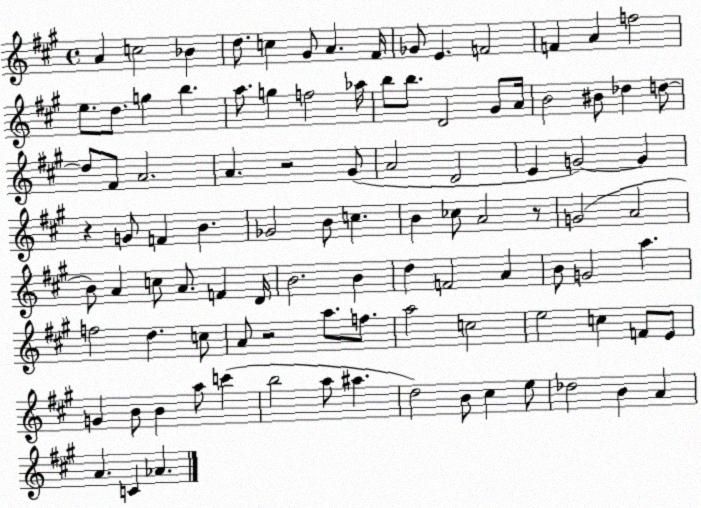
X:1
T:
M:C
L:1/8
K:A
A2 =c4 _B2 | d3/2 =c2 G A3 F/2 | _G E3 =F4 | =F2 A2 =f4 |
e3/2 d3/2 =g2 b3 | a3/2 =g2 =f4 _a/2 | b b3/2 D4 G A/2 | B4 ^B _d2 =d- |
d F A6 | A3 z4 (G | A4 D4 | E2 =G4-) =G2 |
z2 =G =F2 B3 | _G4 B =c3 | B2 _c A4 z | (=G4 A4 |
B) A2 =c A3/2 =F2 D/2 | B6 B2 | d2 =F4 A2 | B =G4 a3 |
=f4 d3 =c | A z4 a3/2 =f3/2 | a4 =c4 | e4 =c2 =F E |
=G2 B B2 a (=c'2 | b4 a ^a3 | d4) B c2 e | _d4 B2 A2 |
A3 =C2 _A3 |]